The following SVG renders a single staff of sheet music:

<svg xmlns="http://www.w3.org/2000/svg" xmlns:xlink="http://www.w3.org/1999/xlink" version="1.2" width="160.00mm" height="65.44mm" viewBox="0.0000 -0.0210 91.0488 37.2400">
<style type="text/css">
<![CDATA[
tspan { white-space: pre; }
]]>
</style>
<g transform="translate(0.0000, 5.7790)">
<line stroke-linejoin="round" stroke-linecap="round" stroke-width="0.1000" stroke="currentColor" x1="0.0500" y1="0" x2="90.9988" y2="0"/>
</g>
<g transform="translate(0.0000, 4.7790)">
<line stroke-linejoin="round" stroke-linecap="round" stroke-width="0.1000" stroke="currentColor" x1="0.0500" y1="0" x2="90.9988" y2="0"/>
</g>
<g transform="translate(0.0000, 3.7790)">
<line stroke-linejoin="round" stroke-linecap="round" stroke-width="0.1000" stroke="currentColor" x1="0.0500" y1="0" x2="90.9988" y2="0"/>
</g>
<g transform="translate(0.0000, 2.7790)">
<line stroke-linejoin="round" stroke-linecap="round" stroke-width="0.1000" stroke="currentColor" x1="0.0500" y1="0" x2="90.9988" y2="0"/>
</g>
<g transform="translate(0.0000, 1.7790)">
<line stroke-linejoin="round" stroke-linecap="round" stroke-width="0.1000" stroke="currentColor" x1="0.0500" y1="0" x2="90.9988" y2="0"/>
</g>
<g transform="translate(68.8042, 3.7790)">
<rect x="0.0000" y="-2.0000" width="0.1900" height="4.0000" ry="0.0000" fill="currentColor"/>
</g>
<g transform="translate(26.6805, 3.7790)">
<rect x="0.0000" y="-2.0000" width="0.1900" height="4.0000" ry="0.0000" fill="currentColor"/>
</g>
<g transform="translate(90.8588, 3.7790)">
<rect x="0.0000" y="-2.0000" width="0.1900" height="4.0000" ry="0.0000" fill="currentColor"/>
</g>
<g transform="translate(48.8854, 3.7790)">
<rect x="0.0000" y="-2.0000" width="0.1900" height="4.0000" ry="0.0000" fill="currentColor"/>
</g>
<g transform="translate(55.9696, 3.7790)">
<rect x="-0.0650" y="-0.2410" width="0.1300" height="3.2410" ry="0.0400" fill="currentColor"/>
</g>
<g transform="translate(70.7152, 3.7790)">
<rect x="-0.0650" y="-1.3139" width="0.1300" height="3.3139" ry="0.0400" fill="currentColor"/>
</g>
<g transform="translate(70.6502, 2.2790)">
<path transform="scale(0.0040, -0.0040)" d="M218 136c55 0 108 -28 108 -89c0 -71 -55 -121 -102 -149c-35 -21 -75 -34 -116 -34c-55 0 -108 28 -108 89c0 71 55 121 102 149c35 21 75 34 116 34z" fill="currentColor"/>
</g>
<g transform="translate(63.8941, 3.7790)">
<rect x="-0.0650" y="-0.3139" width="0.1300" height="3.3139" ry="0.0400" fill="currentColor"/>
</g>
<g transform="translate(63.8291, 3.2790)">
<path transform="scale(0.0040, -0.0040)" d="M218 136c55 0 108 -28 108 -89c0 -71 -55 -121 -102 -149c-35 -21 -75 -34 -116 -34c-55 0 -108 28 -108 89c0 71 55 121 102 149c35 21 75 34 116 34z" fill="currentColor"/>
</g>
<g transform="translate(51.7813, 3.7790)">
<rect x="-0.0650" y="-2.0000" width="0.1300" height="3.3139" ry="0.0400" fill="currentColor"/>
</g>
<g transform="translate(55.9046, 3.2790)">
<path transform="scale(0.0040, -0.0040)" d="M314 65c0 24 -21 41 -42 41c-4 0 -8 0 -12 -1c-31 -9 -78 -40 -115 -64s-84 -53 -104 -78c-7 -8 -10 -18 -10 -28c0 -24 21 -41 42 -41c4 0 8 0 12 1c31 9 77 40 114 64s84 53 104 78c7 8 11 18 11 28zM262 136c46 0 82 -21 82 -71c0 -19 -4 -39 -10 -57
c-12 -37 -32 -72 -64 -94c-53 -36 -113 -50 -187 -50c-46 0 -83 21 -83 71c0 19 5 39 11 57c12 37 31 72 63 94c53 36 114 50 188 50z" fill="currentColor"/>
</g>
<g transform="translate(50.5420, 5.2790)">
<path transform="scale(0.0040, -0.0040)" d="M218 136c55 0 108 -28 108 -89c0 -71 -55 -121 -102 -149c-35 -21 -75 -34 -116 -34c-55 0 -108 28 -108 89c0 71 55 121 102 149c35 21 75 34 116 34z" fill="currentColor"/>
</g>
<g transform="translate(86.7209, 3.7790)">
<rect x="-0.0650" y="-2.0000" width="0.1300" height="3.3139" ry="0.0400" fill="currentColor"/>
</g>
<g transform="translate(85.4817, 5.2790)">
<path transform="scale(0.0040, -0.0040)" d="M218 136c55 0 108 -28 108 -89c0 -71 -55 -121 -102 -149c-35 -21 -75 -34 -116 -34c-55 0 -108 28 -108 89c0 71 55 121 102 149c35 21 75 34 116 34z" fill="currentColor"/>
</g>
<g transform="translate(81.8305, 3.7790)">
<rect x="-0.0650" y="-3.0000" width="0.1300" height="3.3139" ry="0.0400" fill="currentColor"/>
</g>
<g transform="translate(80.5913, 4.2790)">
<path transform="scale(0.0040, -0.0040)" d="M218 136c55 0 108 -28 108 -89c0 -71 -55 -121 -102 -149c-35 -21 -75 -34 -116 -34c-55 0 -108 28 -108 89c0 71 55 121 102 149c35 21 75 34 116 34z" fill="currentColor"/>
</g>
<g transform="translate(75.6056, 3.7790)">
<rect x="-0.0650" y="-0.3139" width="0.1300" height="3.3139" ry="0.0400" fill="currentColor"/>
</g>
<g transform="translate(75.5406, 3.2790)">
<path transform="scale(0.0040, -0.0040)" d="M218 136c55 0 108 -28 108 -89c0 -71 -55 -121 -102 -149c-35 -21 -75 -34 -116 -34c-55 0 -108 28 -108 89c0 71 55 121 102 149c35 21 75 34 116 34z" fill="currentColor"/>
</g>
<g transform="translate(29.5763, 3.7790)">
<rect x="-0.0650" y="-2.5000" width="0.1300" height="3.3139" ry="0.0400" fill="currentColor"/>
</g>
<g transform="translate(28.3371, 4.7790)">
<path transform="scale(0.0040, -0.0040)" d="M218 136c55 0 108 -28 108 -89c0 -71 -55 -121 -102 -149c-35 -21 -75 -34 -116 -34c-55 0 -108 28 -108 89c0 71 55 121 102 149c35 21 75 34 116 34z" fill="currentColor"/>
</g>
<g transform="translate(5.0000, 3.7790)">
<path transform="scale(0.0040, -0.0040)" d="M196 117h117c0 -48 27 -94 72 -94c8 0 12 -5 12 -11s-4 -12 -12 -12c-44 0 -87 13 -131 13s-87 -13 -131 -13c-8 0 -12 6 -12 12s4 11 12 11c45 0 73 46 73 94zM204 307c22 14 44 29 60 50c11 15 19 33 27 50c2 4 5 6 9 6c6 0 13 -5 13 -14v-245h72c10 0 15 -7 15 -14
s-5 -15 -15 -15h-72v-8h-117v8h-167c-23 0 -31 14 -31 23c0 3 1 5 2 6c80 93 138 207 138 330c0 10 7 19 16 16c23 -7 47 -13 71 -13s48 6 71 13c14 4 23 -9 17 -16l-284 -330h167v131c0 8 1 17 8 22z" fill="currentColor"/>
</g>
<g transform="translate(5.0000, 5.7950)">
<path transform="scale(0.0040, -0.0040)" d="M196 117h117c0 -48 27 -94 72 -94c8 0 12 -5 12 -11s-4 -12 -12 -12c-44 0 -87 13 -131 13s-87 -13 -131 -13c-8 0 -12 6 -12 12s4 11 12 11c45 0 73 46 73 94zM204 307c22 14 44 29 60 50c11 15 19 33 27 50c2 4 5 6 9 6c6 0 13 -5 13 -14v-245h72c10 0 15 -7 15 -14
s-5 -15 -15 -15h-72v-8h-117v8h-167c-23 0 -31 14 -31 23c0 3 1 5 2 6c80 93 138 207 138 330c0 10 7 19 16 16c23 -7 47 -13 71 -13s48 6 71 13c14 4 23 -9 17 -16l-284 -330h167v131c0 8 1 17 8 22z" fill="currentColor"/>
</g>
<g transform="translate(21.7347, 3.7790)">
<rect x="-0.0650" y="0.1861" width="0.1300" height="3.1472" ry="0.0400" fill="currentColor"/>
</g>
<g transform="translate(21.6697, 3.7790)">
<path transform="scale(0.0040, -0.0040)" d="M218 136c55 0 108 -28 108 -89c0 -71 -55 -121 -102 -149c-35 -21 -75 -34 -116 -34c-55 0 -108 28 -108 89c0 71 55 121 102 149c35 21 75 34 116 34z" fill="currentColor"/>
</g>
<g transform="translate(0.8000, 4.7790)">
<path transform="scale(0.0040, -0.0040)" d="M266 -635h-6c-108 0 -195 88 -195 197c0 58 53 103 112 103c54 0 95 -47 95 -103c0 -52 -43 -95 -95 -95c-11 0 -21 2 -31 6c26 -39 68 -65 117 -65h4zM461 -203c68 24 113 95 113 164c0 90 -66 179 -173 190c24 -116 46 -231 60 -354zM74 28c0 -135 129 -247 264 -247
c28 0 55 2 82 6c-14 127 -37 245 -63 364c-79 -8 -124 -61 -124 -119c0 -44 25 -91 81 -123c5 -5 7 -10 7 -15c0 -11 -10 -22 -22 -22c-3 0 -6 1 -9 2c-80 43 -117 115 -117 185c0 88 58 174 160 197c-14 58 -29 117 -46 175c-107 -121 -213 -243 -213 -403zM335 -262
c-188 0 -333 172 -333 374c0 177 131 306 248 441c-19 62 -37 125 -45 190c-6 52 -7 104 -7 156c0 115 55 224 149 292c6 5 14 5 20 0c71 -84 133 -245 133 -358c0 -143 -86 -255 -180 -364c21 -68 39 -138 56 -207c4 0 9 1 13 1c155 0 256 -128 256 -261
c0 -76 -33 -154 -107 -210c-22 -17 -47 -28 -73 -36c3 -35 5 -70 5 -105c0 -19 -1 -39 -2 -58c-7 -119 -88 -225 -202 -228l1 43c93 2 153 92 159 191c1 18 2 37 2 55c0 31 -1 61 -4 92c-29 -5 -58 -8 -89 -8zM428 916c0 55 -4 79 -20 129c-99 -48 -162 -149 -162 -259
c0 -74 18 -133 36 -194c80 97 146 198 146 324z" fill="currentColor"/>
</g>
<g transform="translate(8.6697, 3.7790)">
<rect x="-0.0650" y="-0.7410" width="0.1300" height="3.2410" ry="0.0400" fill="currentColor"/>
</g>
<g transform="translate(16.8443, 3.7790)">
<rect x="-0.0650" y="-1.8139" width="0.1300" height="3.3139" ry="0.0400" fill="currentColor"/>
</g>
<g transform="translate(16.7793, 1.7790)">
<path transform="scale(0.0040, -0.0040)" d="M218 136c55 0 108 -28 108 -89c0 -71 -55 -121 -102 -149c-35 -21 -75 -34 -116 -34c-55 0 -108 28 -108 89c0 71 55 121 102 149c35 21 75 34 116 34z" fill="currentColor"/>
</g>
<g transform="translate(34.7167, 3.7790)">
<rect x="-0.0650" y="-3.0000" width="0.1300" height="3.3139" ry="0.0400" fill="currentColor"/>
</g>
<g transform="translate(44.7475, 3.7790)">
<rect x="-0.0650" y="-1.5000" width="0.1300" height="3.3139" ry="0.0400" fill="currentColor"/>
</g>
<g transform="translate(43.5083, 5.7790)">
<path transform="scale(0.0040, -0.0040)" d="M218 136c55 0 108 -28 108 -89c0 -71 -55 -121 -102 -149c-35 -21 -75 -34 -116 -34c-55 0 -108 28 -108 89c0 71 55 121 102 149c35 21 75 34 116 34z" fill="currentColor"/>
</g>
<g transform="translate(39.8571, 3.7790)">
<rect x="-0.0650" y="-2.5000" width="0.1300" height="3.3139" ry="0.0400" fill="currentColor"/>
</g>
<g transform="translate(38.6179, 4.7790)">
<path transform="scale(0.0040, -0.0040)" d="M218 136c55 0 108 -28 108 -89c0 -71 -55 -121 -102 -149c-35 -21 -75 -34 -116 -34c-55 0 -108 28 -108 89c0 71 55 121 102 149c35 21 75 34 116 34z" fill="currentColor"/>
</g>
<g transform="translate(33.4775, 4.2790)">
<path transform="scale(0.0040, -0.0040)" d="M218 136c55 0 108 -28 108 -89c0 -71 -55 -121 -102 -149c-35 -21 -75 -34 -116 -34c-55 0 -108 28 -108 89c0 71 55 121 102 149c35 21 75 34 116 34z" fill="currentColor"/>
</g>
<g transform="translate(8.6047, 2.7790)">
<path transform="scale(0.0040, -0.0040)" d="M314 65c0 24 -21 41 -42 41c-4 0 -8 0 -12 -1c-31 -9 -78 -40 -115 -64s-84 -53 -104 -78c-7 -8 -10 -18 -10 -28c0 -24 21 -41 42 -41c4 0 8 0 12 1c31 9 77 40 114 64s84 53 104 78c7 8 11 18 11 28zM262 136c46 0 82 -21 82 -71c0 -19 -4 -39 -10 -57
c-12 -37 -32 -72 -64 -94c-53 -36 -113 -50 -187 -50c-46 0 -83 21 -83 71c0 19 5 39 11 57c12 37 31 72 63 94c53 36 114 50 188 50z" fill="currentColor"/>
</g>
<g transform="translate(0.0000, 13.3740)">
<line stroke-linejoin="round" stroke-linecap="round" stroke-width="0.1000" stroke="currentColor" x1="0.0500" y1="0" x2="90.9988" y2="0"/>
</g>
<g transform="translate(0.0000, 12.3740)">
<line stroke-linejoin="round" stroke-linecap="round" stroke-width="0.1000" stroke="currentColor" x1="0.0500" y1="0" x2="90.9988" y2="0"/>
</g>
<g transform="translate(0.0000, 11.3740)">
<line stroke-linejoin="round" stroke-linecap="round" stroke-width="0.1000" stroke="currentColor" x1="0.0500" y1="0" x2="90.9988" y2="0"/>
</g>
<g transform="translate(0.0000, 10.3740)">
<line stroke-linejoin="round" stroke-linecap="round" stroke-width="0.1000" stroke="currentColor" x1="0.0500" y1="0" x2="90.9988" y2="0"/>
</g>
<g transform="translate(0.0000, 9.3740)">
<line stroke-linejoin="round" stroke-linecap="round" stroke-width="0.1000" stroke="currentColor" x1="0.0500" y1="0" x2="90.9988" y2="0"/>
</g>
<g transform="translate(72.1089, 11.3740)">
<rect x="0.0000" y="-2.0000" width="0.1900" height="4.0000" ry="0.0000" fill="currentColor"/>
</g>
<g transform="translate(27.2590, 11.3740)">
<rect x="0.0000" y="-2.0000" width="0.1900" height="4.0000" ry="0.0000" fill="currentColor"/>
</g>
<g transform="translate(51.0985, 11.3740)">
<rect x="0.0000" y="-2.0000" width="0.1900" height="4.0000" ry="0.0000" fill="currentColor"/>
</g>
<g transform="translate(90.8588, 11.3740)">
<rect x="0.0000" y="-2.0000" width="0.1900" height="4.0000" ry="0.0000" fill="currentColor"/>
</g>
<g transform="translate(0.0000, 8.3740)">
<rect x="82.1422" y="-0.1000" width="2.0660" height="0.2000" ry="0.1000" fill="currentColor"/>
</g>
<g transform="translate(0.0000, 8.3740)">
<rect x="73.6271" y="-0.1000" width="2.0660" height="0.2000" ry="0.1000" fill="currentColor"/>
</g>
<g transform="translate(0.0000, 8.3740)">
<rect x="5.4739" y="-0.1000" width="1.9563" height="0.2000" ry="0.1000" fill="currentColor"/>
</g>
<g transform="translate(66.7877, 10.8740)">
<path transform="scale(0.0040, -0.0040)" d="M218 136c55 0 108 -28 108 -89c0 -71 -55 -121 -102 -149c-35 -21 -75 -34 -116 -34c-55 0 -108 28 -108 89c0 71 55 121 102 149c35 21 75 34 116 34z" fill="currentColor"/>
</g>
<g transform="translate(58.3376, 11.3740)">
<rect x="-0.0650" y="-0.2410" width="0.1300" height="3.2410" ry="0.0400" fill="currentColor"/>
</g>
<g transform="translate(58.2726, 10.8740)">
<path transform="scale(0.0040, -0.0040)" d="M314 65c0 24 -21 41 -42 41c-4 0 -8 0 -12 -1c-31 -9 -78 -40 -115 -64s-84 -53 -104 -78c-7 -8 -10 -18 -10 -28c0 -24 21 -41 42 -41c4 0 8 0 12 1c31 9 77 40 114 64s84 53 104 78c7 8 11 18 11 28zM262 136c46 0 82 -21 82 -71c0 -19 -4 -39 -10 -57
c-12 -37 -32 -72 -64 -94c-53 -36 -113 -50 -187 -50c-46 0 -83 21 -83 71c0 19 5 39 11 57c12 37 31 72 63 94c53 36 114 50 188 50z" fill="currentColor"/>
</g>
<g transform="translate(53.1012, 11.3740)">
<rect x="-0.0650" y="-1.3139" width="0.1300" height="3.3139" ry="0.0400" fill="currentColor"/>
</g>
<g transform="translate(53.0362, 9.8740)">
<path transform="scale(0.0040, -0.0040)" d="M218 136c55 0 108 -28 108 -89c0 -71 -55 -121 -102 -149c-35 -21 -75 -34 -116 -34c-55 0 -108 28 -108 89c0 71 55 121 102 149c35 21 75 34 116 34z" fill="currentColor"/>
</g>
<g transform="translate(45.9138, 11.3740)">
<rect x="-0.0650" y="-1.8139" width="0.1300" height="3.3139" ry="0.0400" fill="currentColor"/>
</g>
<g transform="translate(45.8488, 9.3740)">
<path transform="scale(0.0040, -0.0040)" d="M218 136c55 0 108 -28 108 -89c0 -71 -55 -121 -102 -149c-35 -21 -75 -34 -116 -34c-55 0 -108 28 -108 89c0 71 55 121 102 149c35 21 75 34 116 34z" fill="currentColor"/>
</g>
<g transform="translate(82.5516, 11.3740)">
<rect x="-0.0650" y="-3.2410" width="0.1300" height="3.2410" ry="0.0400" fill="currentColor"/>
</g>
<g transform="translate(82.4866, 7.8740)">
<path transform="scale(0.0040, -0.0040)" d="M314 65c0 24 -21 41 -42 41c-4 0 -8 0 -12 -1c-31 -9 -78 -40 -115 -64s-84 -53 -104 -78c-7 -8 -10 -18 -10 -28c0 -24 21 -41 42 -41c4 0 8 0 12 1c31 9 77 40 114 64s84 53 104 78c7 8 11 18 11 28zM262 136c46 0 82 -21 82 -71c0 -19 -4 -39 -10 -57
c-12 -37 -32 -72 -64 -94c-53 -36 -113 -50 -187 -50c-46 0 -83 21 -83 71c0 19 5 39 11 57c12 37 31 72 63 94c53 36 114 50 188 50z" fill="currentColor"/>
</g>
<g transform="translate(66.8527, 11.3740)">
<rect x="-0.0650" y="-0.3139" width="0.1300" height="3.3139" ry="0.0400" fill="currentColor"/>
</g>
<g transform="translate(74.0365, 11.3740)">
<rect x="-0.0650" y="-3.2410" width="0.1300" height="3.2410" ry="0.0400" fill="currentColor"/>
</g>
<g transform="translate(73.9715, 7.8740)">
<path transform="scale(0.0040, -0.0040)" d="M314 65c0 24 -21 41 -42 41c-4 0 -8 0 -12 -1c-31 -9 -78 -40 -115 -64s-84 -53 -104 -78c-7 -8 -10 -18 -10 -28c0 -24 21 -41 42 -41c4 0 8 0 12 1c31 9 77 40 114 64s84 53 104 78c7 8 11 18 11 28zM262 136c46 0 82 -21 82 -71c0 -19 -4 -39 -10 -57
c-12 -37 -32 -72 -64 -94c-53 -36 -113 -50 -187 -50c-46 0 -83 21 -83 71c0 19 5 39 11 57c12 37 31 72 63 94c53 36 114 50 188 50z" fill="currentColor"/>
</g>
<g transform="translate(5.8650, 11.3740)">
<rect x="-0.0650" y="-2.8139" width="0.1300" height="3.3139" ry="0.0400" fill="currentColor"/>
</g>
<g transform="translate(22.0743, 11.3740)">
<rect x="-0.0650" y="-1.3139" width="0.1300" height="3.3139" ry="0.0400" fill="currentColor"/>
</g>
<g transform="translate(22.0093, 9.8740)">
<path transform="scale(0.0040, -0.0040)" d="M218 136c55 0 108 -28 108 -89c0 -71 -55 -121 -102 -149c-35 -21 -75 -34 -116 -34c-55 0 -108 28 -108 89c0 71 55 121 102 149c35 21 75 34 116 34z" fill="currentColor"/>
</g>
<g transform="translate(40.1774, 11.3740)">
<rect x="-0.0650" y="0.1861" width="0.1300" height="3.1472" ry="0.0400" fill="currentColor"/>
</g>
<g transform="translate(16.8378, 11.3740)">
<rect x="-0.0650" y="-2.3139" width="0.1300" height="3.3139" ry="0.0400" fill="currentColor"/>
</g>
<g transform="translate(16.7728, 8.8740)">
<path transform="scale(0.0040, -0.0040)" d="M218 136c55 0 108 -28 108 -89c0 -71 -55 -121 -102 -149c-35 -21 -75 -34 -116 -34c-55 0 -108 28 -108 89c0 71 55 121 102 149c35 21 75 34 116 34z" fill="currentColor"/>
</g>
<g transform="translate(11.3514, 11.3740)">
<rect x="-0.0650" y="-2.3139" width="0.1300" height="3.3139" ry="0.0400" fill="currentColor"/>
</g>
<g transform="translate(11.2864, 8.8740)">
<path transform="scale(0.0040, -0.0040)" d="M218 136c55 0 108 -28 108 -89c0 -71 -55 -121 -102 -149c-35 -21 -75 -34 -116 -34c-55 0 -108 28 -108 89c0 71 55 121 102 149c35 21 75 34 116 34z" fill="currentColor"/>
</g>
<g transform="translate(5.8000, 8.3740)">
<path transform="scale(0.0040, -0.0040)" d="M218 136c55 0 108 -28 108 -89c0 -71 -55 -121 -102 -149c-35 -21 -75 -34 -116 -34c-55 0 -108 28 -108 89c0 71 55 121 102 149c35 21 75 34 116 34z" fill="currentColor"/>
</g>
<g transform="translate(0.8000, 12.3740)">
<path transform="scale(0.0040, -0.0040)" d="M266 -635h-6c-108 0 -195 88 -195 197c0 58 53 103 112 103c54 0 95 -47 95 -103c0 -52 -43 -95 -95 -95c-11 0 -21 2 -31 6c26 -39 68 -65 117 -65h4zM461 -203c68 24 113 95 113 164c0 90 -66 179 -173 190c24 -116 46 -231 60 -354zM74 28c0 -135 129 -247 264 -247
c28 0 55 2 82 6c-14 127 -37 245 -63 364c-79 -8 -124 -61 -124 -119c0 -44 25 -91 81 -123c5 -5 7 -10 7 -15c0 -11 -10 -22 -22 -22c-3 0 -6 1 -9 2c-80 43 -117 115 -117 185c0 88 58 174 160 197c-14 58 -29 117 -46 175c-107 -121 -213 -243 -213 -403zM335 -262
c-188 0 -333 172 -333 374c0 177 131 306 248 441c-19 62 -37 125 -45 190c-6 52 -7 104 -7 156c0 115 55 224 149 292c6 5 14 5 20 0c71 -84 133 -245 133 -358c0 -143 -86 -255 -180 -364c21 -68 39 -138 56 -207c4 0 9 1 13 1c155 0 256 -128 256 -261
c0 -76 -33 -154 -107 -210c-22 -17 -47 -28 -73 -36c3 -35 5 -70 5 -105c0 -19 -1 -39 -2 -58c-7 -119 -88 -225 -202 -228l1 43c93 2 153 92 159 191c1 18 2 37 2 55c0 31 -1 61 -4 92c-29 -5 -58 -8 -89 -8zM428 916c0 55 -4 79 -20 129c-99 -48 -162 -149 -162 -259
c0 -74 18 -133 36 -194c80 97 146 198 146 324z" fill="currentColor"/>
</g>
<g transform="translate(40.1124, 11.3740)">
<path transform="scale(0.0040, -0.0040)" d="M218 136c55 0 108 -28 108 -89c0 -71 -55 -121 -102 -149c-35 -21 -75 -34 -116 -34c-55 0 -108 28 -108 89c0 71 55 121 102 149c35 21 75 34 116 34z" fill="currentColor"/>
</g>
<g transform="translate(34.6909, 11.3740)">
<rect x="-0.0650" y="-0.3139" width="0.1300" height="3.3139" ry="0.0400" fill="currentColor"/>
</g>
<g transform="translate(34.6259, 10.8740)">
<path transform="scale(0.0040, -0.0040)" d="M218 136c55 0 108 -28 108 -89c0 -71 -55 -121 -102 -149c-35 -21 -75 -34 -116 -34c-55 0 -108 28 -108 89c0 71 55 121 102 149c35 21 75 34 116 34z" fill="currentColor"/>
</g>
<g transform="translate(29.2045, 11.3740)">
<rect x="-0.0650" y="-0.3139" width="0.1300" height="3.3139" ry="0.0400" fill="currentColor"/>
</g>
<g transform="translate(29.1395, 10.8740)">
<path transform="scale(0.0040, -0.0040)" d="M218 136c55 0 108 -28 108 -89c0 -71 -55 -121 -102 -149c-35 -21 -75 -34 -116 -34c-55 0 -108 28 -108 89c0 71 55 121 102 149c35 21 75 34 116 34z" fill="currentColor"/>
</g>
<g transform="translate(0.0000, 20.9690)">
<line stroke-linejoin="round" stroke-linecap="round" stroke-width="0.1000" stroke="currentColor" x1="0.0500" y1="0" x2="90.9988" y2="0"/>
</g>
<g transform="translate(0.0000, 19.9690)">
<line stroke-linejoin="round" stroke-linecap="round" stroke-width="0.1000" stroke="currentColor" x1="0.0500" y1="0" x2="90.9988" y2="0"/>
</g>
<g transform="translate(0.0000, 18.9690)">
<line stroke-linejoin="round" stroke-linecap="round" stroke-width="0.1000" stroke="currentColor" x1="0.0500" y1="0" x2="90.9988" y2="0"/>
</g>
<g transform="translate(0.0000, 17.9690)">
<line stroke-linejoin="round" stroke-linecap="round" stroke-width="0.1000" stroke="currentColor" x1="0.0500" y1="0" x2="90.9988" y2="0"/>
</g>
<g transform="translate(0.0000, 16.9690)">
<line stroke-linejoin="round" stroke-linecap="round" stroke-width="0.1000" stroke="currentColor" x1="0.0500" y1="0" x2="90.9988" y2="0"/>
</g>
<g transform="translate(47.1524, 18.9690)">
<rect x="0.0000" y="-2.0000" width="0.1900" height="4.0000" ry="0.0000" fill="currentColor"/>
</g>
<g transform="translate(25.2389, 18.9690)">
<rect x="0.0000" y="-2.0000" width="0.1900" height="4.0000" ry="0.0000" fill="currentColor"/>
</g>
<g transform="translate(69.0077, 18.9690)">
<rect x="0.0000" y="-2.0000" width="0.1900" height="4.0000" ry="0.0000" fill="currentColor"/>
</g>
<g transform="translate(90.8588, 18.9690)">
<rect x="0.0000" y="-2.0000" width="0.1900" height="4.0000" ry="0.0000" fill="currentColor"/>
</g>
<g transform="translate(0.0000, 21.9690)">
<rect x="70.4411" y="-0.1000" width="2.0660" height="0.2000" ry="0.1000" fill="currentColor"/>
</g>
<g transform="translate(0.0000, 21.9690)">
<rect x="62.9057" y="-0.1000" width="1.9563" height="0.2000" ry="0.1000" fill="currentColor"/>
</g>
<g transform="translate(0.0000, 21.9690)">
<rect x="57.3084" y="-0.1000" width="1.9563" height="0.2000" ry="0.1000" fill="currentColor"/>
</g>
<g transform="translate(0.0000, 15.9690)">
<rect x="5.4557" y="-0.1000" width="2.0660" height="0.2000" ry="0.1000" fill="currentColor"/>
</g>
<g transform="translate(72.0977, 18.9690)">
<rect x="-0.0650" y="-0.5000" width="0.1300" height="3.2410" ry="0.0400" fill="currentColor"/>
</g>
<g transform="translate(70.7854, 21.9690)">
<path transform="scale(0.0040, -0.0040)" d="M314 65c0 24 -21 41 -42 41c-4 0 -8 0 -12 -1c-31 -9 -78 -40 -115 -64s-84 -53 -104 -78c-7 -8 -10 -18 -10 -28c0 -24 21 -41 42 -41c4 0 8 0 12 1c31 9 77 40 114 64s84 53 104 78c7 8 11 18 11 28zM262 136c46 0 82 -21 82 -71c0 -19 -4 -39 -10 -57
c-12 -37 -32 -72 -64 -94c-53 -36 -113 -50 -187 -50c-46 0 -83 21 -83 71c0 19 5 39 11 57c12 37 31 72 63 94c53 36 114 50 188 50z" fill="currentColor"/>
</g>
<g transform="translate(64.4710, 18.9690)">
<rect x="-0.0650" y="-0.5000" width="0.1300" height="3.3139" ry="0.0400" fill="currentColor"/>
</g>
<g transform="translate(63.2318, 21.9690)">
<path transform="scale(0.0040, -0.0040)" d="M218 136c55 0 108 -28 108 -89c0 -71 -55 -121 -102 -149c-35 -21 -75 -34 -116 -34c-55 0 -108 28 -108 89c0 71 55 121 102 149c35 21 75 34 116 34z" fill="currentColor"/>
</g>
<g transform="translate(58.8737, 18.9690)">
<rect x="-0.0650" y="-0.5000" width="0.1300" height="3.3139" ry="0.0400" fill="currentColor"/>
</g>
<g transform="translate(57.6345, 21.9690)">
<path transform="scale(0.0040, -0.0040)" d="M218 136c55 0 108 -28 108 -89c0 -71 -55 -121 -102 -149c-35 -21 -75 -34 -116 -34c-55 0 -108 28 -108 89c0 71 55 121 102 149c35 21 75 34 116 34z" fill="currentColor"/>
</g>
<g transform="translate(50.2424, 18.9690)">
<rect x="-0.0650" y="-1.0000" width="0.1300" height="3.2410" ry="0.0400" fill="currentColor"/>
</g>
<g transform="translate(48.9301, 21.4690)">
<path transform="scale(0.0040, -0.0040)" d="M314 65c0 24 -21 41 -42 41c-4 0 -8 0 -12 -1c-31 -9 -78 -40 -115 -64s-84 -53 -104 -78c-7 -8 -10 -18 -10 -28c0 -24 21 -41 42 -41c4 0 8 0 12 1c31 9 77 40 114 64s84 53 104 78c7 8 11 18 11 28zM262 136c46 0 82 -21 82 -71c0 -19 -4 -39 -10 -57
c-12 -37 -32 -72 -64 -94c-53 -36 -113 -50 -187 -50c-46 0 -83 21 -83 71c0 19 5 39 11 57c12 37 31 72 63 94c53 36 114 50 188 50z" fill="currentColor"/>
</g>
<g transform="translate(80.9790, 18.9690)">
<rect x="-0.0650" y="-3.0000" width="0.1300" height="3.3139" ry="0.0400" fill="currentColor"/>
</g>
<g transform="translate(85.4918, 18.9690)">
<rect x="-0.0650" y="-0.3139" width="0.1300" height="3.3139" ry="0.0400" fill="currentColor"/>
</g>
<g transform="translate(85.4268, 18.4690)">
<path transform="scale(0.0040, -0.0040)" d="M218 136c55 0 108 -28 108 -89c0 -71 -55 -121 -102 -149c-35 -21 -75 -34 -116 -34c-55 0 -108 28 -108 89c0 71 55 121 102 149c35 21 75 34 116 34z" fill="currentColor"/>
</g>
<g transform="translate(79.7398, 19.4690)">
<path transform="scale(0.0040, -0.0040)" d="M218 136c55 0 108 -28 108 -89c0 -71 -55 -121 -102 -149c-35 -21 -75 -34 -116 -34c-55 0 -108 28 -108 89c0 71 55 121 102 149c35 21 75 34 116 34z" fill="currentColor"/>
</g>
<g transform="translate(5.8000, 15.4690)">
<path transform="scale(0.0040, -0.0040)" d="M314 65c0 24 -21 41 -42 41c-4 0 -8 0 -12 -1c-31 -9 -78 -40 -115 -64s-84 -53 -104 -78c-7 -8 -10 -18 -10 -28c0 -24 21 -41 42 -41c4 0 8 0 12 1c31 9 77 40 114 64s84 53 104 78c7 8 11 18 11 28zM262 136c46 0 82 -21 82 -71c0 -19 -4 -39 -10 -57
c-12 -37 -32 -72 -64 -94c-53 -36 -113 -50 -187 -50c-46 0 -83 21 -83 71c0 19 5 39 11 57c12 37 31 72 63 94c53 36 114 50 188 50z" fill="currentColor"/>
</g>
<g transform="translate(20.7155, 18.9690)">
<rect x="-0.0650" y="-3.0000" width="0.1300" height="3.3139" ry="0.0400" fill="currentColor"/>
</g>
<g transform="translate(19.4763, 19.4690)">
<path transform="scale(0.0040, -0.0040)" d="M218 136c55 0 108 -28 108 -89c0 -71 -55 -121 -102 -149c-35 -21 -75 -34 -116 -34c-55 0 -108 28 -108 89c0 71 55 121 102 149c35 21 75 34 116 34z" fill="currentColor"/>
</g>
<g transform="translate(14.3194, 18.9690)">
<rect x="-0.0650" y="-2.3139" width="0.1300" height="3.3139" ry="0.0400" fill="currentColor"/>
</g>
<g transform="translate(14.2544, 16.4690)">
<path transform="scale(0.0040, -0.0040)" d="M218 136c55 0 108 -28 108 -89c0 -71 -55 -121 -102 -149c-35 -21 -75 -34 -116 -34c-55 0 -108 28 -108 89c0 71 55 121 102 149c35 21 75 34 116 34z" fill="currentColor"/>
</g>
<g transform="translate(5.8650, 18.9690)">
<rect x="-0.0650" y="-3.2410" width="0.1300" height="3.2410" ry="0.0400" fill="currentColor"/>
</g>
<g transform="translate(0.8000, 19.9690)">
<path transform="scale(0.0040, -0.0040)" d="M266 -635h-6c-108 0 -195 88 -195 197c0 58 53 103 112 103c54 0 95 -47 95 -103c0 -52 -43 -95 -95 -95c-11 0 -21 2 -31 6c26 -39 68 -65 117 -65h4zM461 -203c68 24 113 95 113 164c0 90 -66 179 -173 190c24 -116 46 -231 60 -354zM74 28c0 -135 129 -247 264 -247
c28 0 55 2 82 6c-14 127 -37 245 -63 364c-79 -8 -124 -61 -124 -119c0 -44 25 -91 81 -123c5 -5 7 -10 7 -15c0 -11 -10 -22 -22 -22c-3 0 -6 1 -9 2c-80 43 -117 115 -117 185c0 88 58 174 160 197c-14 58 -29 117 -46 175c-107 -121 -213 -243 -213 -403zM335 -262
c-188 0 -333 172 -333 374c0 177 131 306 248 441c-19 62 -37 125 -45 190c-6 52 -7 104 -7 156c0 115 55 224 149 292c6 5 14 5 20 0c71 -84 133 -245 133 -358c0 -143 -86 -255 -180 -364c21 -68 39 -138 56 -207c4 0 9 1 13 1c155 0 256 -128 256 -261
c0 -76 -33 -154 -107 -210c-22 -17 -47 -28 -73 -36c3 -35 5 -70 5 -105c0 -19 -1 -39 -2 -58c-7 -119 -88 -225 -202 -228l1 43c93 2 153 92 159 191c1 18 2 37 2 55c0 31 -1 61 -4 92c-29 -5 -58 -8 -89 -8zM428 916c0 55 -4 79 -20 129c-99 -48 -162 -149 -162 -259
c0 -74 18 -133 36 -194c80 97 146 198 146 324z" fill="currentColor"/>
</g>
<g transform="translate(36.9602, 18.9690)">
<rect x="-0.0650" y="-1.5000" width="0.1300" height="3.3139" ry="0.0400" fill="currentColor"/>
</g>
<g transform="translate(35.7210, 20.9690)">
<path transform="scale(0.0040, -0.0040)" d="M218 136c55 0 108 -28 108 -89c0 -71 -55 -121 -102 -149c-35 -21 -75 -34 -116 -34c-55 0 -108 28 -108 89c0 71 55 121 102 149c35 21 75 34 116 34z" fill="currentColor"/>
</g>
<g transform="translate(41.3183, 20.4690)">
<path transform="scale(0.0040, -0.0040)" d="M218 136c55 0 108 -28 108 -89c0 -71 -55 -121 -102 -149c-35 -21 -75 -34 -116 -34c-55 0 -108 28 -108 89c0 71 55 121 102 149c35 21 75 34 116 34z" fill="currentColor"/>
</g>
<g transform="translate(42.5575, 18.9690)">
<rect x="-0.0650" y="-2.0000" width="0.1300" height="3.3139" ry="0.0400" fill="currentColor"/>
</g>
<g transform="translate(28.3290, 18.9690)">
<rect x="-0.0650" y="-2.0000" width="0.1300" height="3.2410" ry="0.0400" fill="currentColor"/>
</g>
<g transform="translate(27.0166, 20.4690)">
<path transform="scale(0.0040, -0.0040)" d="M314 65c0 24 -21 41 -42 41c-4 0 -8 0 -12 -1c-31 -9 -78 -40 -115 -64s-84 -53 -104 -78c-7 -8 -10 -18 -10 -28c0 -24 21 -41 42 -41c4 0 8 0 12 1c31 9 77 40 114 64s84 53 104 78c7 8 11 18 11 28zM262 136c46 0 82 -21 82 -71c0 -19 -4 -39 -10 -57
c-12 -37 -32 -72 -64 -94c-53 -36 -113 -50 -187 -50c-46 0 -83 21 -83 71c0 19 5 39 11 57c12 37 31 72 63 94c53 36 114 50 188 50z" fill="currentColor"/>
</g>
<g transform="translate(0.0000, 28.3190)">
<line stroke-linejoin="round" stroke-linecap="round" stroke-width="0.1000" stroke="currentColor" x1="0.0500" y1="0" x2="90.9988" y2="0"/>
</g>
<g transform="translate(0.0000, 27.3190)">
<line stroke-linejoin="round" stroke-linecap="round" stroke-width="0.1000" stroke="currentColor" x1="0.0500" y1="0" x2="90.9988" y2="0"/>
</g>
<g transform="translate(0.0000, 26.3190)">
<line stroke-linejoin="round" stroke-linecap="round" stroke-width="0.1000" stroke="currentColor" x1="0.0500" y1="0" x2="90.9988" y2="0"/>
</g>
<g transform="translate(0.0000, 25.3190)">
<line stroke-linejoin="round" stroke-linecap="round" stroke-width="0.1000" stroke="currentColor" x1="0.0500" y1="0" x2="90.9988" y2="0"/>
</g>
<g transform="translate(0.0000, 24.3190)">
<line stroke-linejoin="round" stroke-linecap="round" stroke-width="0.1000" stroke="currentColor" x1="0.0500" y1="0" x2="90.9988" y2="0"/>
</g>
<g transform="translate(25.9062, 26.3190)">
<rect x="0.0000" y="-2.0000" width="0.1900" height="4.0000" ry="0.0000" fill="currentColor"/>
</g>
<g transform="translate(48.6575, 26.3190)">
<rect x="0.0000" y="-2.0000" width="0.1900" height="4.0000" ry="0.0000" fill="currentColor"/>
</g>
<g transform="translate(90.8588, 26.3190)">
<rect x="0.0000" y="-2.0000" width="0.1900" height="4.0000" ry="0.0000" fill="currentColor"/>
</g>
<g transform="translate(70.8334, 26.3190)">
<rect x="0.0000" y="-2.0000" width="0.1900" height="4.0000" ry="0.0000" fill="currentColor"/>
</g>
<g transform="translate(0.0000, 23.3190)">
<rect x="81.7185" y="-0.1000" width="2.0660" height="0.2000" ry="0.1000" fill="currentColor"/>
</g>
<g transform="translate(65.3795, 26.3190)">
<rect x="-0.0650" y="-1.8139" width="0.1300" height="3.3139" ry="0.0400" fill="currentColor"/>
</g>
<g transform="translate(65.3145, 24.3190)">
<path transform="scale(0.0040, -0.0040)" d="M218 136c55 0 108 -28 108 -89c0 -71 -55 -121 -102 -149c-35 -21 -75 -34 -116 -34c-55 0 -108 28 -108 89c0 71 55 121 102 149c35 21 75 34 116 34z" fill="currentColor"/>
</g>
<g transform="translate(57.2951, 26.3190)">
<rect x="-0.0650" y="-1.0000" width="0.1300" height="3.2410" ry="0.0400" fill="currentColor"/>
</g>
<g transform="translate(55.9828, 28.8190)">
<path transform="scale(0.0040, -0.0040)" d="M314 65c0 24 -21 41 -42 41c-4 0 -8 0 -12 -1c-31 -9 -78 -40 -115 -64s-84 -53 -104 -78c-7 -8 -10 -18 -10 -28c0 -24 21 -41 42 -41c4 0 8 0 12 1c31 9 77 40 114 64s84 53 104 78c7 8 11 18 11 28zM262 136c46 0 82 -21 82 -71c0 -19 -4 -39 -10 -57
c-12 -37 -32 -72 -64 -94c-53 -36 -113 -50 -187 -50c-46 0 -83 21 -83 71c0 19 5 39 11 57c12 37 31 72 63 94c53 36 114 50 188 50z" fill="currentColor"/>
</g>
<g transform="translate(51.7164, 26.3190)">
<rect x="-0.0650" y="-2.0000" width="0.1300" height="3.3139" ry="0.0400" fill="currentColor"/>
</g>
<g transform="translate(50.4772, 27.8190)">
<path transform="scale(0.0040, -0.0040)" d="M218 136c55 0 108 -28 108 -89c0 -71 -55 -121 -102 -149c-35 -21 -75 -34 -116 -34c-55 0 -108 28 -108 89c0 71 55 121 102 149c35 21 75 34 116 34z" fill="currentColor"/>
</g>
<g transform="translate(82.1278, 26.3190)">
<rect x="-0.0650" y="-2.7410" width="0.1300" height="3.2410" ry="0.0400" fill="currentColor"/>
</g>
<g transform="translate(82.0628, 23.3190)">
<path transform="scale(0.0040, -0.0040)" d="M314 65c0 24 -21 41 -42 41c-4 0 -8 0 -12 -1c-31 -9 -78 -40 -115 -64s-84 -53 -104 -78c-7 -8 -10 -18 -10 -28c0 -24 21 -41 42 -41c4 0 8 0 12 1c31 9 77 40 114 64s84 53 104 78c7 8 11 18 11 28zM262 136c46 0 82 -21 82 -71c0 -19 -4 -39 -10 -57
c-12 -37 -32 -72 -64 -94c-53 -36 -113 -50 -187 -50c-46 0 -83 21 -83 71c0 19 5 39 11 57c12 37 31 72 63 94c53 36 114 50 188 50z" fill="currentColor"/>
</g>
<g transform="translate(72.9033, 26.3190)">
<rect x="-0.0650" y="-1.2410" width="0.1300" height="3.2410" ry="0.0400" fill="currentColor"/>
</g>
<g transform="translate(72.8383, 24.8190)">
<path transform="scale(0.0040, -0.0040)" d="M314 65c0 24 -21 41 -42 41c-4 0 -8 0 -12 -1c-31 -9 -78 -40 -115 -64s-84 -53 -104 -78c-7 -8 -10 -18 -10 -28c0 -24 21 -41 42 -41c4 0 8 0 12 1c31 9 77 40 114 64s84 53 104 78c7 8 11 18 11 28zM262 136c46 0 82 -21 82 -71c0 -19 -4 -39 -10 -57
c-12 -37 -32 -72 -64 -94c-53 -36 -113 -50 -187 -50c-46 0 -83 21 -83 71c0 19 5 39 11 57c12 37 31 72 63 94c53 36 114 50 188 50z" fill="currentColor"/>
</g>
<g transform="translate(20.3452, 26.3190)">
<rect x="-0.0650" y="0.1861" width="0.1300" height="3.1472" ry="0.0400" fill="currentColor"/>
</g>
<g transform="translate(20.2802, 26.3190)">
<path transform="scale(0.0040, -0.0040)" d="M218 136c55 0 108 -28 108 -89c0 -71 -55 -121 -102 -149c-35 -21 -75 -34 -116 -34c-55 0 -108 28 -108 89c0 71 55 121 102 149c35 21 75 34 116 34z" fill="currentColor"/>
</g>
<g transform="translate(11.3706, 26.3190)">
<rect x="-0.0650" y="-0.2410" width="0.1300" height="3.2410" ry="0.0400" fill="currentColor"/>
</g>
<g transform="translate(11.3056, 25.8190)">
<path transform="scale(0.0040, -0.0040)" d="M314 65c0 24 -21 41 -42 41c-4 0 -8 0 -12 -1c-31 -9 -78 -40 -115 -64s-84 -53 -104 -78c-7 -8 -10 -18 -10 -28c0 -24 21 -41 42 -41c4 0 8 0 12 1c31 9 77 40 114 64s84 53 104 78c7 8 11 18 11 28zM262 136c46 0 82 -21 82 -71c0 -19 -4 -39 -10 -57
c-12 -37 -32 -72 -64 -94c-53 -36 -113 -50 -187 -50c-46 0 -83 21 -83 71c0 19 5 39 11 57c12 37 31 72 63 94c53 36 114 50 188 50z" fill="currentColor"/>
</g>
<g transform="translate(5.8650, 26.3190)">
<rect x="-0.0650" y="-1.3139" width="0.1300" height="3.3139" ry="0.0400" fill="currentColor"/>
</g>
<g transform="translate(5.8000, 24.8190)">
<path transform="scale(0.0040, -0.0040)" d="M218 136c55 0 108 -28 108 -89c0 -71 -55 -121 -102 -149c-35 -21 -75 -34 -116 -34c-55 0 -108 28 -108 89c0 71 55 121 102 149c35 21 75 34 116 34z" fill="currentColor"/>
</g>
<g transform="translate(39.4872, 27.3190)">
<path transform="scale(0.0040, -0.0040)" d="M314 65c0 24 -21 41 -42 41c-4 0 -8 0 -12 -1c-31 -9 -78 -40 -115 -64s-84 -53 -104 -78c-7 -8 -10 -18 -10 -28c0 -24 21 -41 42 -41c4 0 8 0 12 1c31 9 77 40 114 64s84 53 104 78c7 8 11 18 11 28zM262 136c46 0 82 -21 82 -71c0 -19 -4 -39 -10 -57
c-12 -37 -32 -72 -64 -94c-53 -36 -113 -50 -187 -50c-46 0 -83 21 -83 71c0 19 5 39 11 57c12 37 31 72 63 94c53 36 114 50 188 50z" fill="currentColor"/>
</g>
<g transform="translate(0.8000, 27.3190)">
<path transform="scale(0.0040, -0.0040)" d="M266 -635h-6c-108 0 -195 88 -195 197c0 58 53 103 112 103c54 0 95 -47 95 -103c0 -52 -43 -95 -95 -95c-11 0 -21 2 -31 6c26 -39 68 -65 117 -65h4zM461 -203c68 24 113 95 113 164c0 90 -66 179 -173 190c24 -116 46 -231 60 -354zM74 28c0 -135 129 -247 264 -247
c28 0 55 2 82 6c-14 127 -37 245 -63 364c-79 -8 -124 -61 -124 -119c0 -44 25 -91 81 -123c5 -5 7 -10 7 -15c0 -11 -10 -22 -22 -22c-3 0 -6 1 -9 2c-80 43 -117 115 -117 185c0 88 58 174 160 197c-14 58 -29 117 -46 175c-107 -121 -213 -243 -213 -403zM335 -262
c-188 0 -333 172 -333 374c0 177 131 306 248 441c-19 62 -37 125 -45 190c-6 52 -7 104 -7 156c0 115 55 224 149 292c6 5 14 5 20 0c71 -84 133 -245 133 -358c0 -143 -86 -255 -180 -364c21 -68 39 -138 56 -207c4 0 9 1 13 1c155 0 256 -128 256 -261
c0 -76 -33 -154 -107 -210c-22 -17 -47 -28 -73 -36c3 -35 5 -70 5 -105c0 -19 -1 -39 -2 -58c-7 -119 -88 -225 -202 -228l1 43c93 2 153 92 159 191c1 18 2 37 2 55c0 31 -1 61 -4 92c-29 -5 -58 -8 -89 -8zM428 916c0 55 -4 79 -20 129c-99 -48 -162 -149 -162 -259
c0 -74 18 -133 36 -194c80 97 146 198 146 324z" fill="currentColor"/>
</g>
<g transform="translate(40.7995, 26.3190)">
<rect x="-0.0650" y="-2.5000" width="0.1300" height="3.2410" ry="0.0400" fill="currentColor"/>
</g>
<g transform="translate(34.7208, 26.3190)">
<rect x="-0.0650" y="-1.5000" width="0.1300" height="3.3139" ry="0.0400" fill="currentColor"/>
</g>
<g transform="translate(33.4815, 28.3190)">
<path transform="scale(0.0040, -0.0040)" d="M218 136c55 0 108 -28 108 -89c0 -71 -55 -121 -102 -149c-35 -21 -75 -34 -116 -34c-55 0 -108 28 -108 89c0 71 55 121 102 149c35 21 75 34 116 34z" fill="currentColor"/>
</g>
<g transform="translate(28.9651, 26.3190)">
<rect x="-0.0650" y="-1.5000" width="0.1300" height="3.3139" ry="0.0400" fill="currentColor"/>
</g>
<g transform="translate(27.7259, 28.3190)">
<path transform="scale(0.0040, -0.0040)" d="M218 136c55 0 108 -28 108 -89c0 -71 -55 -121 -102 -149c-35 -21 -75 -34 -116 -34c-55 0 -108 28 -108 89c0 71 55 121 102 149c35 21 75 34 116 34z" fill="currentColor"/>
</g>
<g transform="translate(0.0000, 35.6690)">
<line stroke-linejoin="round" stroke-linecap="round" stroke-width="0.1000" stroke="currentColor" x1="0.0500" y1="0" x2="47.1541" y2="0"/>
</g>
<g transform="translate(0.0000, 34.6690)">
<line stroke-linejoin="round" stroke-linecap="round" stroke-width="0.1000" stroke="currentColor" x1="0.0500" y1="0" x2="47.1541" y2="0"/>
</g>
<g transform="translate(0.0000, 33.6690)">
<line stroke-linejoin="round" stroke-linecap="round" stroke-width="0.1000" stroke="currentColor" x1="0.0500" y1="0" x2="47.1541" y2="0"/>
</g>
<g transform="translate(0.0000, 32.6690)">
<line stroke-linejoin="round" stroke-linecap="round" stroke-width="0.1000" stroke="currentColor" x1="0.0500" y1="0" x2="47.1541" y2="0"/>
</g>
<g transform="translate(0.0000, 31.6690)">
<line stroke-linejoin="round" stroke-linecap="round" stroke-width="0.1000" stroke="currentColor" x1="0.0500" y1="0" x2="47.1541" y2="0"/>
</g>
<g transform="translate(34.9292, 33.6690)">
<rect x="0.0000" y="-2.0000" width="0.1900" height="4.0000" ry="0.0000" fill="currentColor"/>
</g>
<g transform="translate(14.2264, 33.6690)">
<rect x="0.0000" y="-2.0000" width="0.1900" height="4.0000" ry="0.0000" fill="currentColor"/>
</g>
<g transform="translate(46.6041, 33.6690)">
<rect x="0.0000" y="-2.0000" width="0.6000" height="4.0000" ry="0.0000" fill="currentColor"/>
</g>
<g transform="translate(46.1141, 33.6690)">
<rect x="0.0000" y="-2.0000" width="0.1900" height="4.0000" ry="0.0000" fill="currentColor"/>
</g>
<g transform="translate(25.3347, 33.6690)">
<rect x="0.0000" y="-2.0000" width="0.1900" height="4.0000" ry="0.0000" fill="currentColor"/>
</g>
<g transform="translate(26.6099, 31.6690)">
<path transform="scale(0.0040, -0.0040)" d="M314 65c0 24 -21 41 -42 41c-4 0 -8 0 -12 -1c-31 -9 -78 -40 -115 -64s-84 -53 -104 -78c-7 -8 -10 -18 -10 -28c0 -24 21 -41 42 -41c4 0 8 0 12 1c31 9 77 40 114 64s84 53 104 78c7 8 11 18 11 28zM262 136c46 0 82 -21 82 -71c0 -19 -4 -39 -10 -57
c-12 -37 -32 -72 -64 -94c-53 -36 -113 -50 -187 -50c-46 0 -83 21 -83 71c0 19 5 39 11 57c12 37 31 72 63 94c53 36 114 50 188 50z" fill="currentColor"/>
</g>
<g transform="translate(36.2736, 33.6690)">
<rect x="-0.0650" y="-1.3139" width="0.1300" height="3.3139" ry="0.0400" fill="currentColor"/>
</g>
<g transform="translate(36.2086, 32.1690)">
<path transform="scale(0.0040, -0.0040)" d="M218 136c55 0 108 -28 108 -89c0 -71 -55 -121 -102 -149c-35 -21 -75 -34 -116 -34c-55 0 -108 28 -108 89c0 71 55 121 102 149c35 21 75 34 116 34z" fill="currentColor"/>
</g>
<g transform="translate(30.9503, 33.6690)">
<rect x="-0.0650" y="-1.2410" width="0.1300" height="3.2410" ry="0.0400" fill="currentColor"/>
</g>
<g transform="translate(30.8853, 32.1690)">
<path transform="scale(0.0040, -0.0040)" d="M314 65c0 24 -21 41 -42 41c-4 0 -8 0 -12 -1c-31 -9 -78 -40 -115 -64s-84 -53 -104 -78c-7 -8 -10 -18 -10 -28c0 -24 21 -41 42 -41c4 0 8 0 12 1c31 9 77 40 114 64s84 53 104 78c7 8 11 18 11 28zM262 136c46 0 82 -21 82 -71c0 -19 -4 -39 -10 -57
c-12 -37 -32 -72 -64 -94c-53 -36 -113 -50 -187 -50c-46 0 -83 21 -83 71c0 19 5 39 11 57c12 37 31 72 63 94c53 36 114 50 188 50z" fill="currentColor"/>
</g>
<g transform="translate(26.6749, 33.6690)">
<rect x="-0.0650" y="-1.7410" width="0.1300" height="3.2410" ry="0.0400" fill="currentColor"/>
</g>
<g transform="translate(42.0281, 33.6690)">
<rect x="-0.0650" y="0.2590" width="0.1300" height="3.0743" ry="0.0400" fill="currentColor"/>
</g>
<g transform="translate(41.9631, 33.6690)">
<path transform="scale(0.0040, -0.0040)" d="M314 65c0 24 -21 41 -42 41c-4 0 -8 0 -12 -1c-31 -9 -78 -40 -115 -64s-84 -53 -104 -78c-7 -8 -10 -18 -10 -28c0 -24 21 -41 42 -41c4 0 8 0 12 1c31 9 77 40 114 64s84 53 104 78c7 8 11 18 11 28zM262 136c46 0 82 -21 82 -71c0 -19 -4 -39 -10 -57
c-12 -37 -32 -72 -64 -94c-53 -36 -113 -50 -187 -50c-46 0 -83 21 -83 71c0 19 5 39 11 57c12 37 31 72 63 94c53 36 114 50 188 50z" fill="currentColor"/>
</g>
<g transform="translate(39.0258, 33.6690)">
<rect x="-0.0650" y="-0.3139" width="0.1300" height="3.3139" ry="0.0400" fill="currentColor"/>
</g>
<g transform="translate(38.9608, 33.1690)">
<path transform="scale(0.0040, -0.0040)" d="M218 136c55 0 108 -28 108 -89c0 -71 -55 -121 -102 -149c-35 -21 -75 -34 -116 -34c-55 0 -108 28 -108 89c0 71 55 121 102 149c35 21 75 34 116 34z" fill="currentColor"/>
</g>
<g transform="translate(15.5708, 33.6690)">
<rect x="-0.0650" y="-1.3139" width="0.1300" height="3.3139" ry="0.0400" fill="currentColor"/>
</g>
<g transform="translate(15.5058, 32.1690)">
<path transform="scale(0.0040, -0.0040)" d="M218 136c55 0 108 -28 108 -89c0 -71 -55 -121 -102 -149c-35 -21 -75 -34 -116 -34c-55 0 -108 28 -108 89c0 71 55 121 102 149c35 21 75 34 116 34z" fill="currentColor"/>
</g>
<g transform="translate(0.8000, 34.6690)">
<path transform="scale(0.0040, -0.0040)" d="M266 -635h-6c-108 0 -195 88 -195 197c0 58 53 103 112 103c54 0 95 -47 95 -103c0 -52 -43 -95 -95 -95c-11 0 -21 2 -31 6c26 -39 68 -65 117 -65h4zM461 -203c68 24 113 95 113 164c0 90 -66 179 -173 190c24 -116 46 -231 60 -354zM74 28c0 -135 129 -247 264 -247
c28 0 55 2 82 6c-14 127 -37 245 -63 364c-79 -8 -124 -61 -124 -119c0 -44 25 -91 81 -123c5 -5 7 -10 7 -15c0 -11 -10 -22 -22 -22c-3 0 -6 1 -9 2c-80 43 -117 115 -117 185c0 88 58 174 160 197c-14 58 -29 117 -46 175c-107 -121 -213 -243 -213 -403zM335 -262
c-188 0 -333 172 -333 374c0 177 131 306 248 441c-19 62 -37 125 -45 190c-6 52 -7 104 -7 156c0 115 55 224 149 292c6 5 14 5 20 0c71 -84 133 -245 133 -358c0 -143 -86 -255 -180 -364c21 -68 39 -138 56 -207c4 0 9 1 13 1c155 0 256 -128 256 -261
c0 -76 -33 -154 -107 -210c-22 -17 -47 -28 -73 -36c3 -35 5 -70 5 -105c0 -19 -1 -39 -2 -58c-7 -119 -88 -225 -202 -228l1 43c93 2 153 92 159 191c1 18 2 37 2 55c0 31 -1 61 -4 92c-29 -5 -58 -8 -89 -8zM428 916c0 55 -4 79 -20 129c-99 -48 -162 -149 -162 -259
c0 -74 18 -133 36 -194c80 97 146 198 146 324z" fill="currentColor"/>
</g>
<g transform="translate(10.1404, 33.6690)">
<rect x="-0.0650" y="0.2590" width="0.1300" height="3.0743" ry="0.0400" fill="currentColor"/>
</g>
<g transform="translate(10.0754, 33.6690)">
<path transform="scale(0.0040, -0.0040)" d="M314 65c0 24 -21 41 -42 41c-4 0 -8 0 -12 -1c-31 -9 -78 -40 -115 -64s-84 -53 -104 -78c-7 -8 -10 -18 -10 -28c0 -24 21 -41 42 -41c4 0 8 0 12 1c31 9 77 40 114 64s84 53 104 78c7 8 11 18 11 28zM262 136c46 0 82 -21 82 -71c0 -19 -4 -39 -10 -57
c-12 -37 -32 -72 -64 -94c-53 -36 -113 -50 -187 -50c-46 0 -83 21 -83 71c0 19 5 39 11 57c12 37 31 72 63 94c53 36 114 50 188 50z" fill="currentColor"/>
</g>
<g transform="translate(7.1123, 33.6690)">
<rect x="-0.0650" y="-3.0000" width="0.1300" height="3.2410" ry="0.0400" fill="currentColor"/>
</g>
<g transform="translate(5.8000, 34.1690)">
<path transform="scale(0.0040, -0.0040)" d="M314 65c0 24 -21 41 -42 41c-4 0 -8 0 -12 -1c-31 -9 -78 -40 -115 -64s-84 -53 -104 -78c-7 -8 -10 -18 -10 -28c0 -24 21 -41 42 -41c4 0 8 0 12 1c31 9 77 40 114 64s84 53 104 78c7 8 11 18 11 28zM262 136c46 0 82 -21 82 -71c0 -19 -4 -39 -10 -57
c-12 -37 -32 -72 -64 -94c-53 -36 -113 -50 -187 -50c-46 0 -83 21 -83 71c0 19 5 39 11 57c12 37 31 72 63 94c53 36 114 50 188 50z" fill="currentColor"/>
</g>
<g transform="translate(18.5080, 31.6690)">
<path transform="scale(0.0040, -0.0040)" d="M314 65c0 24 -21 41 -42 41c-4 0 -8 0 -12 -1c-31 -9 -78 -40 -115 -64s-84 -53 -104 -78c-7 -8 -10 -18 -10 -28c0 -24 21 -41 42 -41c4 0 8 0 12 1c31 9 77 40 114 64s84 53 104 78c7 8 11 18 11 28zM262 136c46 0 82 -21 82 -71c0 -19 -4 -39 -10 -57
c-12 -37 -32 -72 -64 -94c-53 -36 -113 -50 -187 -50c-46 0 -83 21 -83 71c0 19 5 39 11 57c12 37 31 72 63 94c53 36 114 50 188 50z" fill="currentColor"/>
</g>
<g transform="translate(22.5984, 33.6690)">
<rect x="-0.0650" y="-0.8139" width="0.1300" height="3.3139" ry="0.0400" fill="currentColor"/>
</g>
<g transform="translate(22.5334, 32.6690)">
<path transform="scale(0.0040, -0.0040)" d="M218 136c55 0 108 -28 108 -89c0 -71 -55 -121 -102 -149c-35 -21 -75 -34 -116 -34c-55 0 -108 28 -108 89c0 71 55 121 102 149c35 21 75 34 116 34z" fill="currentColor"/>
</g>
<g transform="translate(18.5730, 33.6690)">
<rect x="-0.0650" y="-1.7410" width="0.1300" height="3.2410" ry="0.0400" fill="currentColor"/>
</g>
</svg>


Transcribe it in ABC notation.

X:1
T:
M:4/4
L:1/8
K:C
d4 f2 B2 | G2 A2 G2 E2 | F2 c4 c2 | e2 c2 A2 F2 |
a2 g2 g2 e2 | c2 c2 B2 f2 | e2 c4 c2 | b4 b4 |
b4 g2 A2 | F4 E2 F2 | D4 C2 C2 | C4 A2 c2 |
e2 c4 B2 | E2 E2 G4 | F2 D4 f2 | e4 a4 |
A4 B4 | e2 f4 d2 | f4 e4 | e2 c2 B4 |]